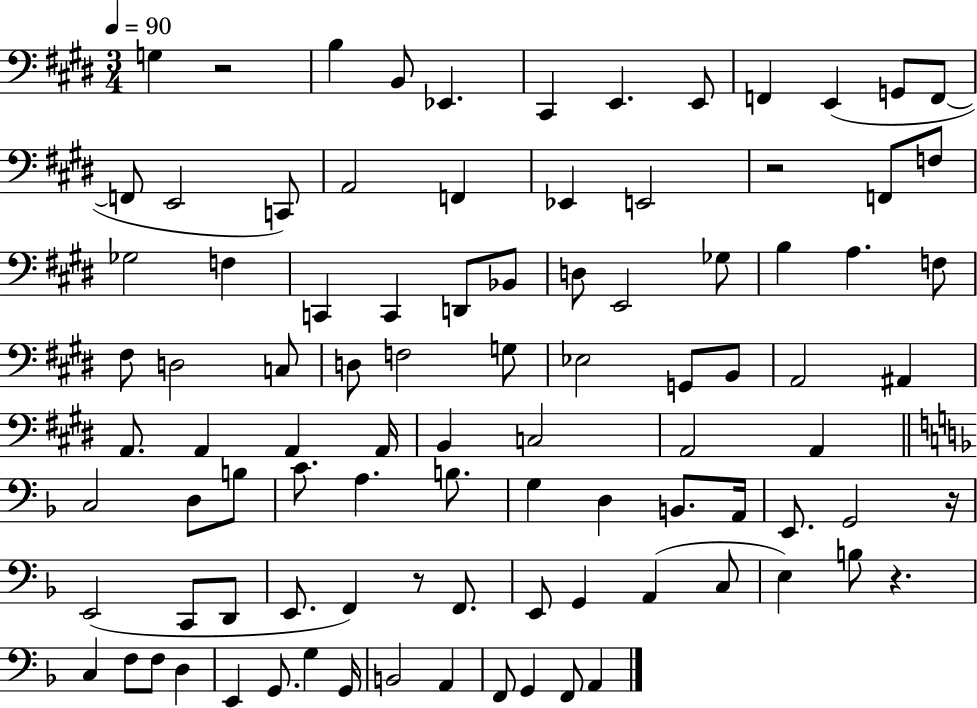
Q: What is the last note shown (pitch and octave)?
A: A2